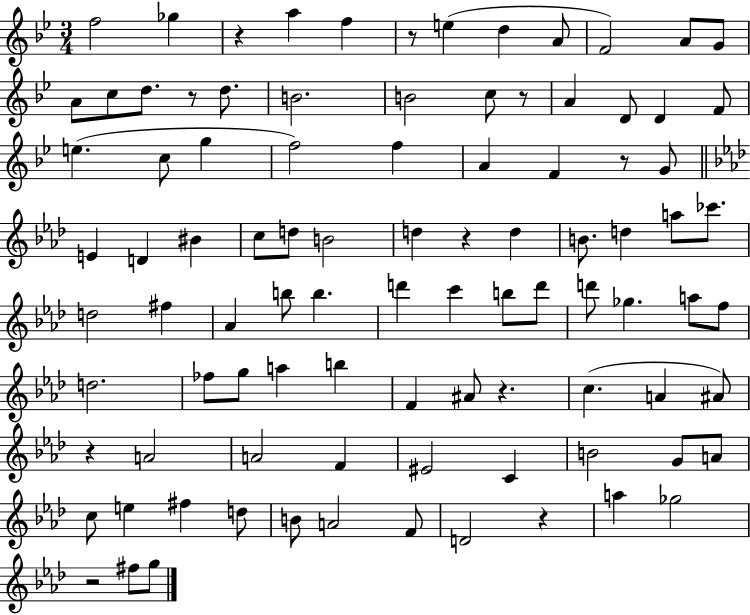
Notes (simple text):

F5/h Gb5/q R/q A5/q F5/q R/e E5/q D5/q A4/e F4/h A4/e G4/e A4/e C5/e D5/e. R/e D5/e. B4/h. B4/h C5/e R/e A4/q D4/e D4/q F4/e E5/q. C5/e G5/q F5/h F5/q A4/q F4/q R/e G4/e E4/q D4/q B#4/q C5/e D5/e B4/h D5/q R/q D5/q B4/e. D5/q A5/e Cb6/e. D5/h F#5/q Ab4/q B5/e B5/q. D6/q C6/q B5/e D6/e D6/e Gb5/q. A5/e F5/e D5/h. Fb5/e G5/e A5/q B5/q F4/q A#4/e R/q. C5/q. A4/q A#4/e R/q A4/h A4/h F4/q E#4/h C4/q B4/h G4/e A4/e C5/e E5/q F#5/q D5/e B4/e A4/h F4/e D4/h R/q A5/q Gb5/h R/h F#5/e G5/e